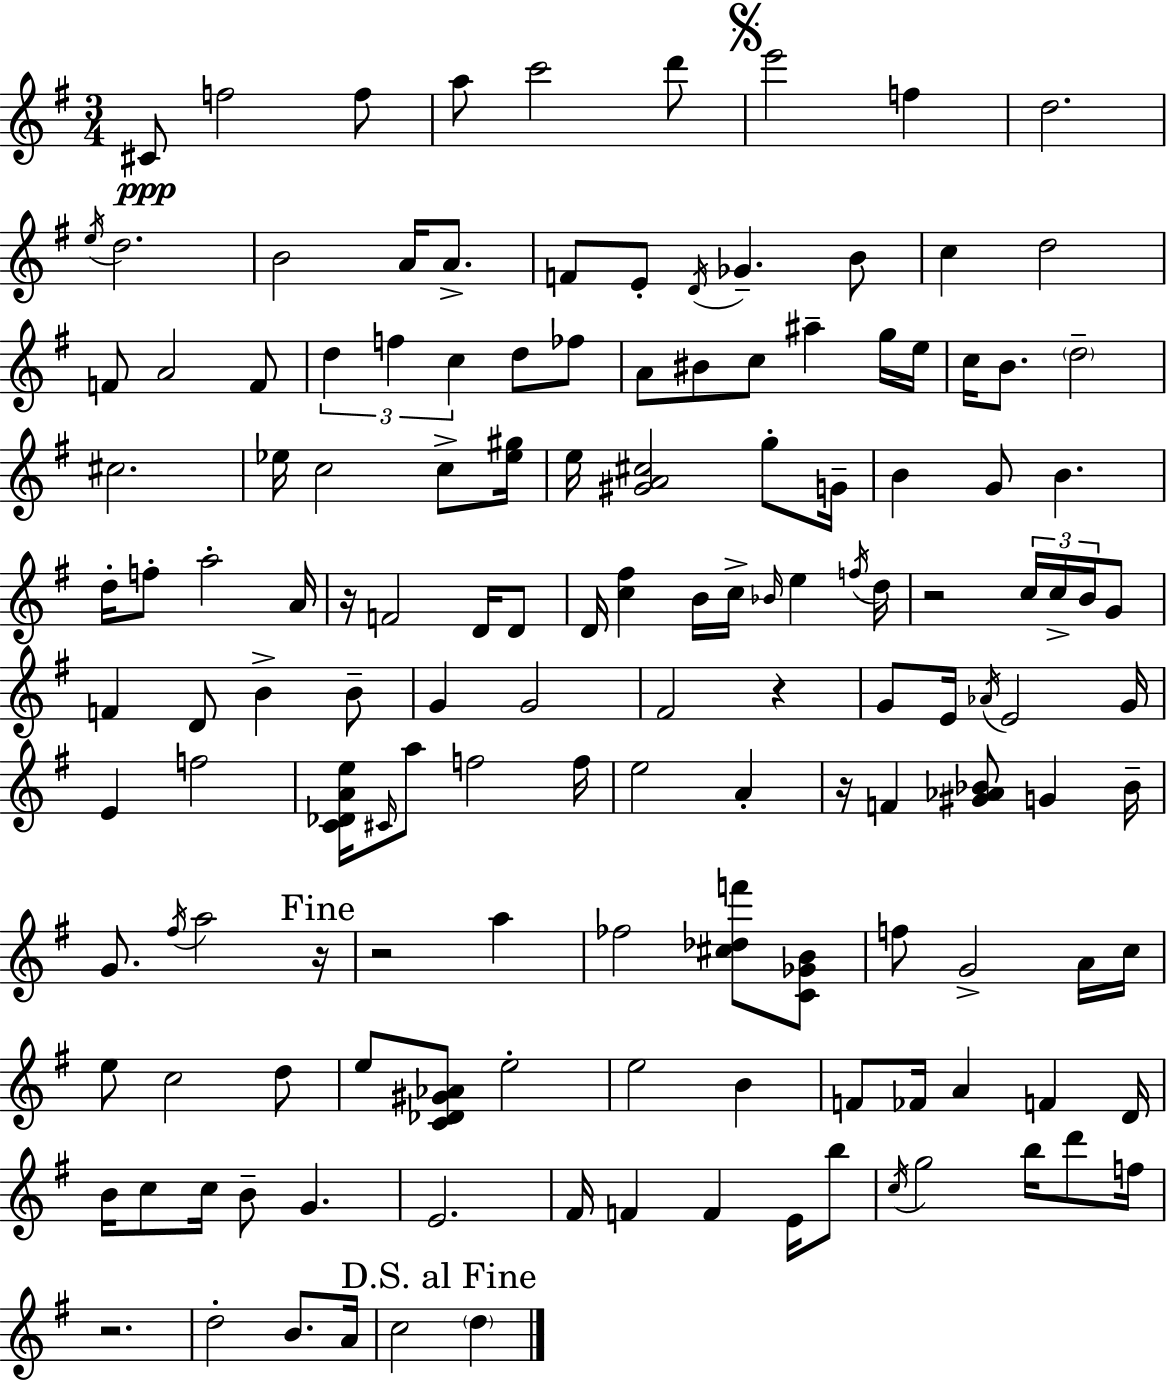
C#4/e F5/h F5/e A5/e C6/h D6/e E6/h F5/q D5/h. {E5/s} D5/h. B4/h A4/s A4/e. F4/e E4/e {D4/s} Gb4/q. B4/e C5/q D5/h F4/e A4/h F4/e 3(D5/q F5/q C5/q) D5/e Fb5/e A4/e B#4/e C5/e A#5/q G5/s E5/s C5/s B4/e. D5/h C#5/h. Eb5/s C5/h C5/e [Eb5,G#5]/s E5/s [G#4,A4,C#5]/h G5/e G4/s B4/q G4/e B4/q. D5/s F5/e A5/h A4/s R/s F4/h D4/s D4/e D4/s [C5,F#5]/q B4/s C5/s {Bb4/s} E5/q {F5/s} D5/s R/h 3(C5/s C5/s B4/s) G4/e F4/q D4/e B4/q B4/e G4/q G4/h F#4/h R/q G4/e E4/s {Ab4/s} E4/h G4/s E4/q F5/h [C4,Db4,A4,E5]/s {C#4/s} A5/e F5/h F5/s E5/h A4/q R/s F4/q [G#4,Ab4,Bb4]/e G4/q Bb4/s G4/e. {F#5/s} A5/h R/s R/h A5/q Fb5/h [C#5,Db5,F6]/e [C4,Gb4,B4]/e F5/e G4/h A4/s C5/s E5/e C5/h D5/e E5/e [C4,Db4,G#4,Ab4]/e E5/h E5/h B4/q F4/e Fb4/s A4/q F4/q D4/s B4/s C5/e C5/s B4/e G4/q. E4/h. F#4/s F4/q F4/q E4/s B5/e {C5/s} G5/h B5/s D6/e F5/s R/h. D5/h B4/e. A4/s C5/h D5/q